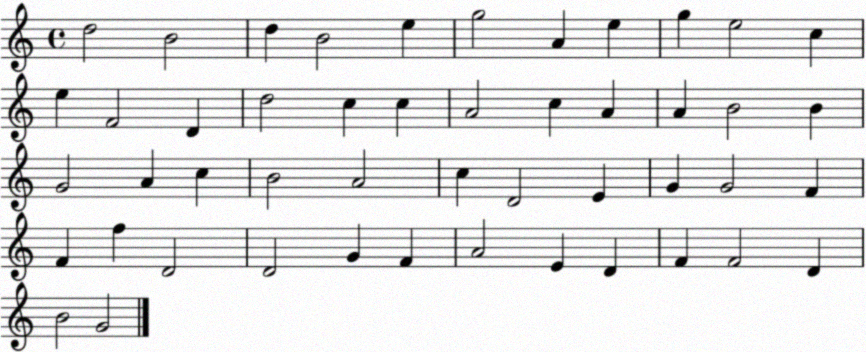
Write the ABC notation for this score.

X:1
T:
M:C
L:1/8
K:C
d4 B4 | d2 B4 e2 | g4 A2 e2 | g2 e4 c2 |
e2 F4 D2 | d4 c2 c2 | A4 c2 A2 | A2 B4 B2 |
G4 A2 c2 | B4 A4 | c2 D4 E2 | G2 G4 F2 |
F2 f2 D4 | D4 G2 F2 | A4 E2 D2 | F2 F4 D2 |
B4 G4 |]